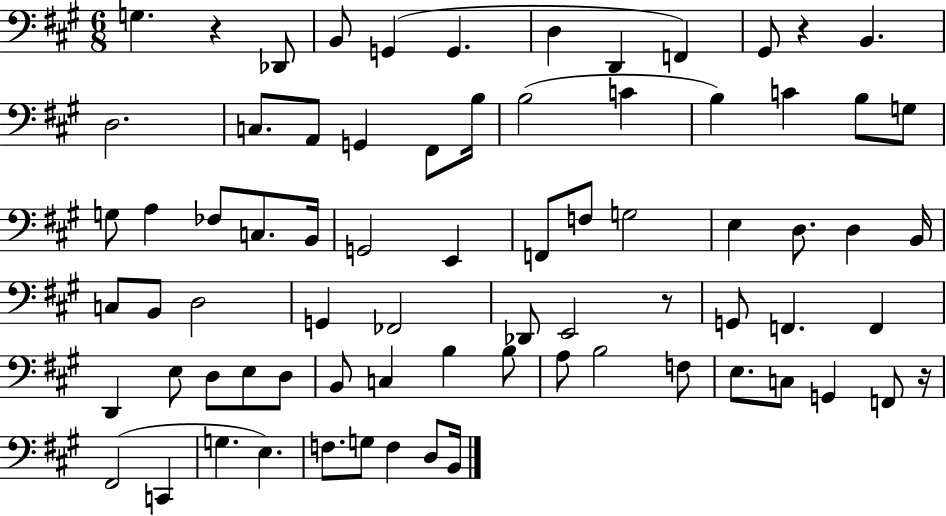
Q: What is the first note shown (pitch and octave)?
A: G3